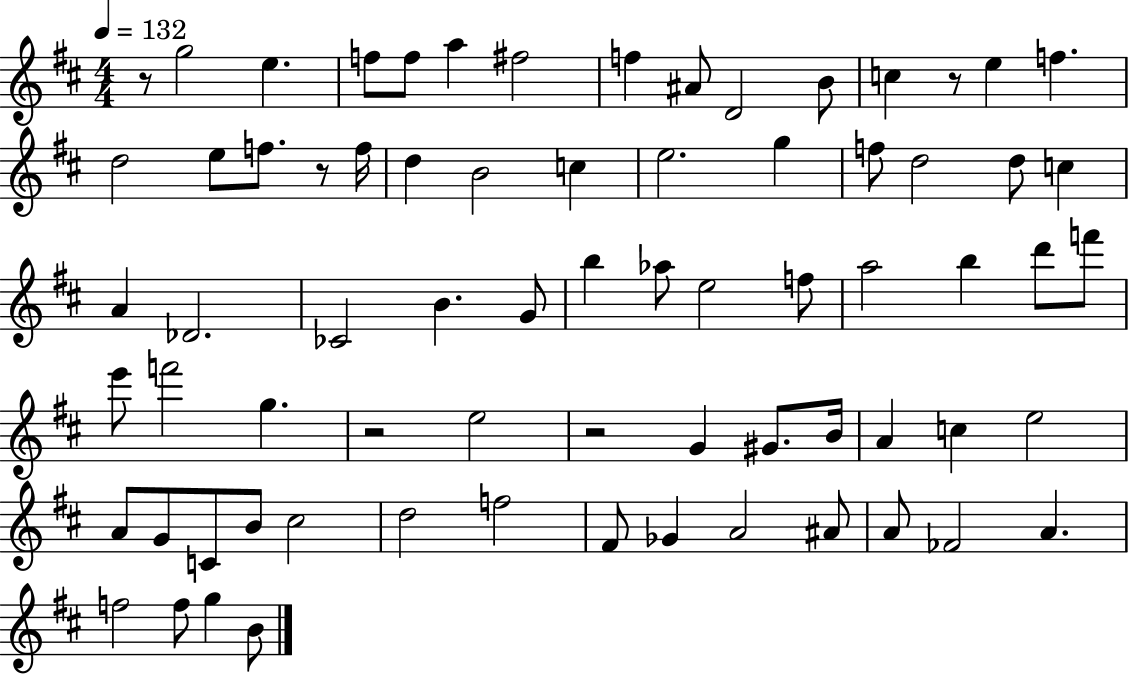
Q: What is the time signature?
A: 4/4